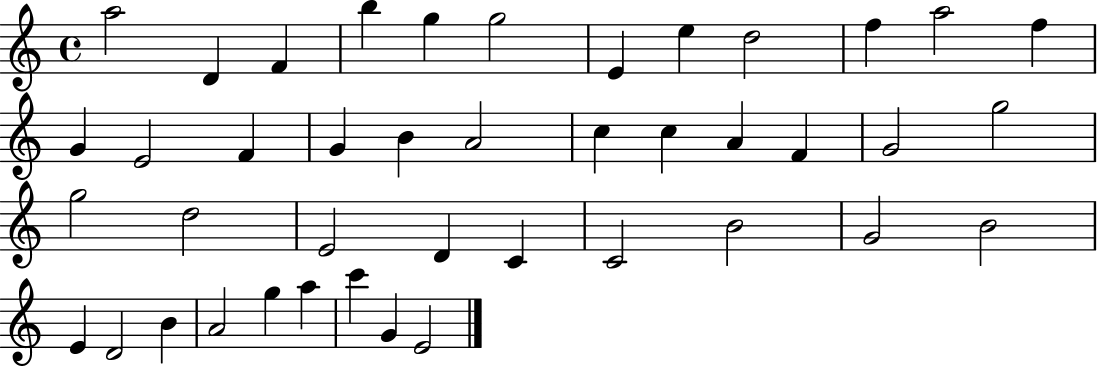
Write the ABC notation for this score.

X:1
T:
M:C
L:1/8
K:C
a4 D2 F2 | b2 g2 g4 | E2 e2 d4 | f2 a4 f2 |
G2 E4 F2 | G2 B2 A4 | c2 c2 A2 F2 | G4 g4 |
g4 d4 | E4 D2 C2 | C4 B4 | G4 B4 |
E2 D4 B2 | A4 g2 a2 | c'2 G2 E4 |]